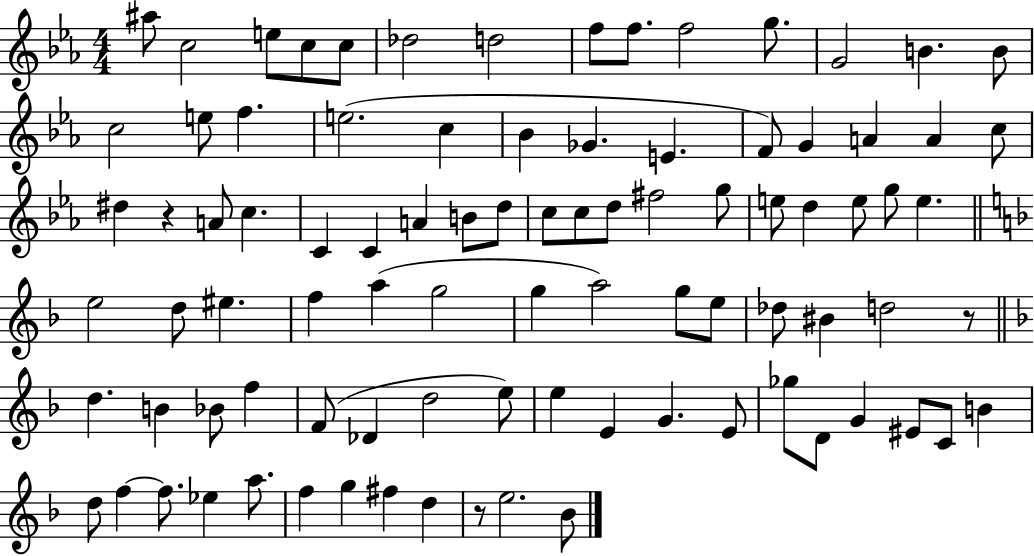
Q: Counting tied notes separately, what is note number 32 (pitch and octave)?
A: C4